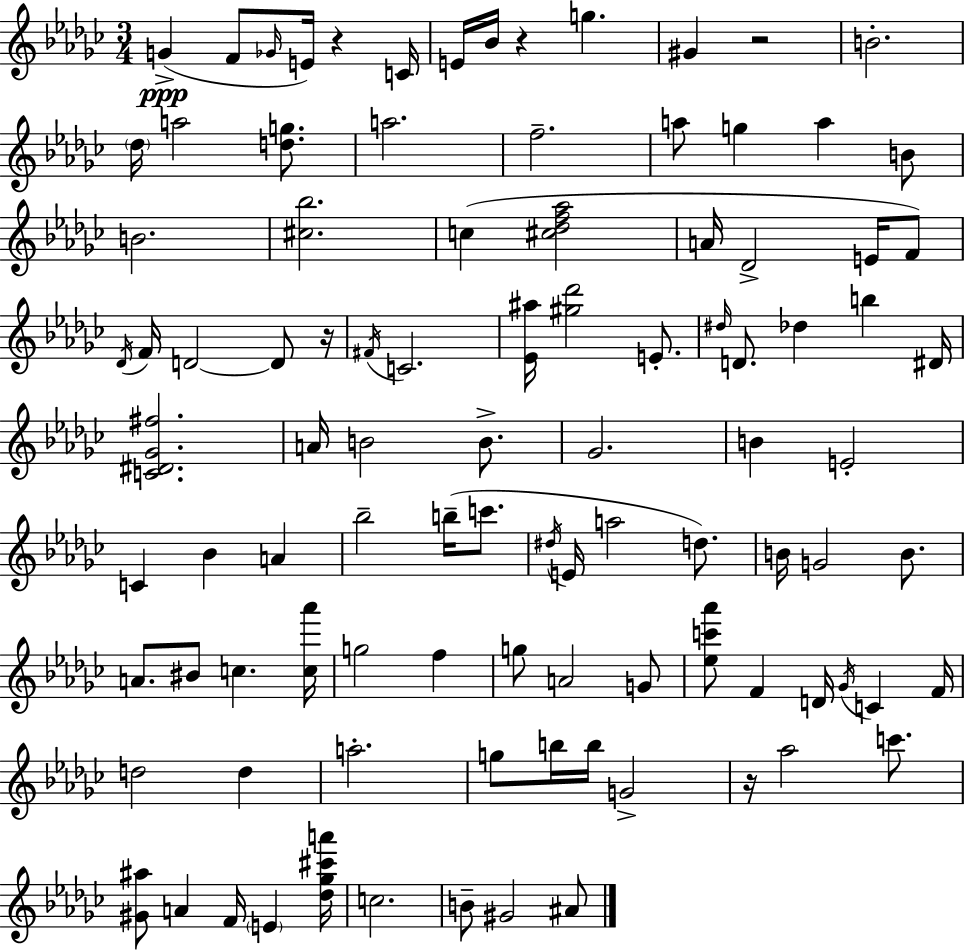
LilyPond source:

{
  \clef treble
  \numericTimeSignature
  \time 3/4
  \key ees \minor
  g'4->(\ppp f'8 \grace { ges'16 } e'16) r4 c'16 | e'16 bes'16 r4 g''4. | gis'4 r2 | b'2.-. | \break \parenthesize des''16 a''2 <d'' g''>8. | a''2. | f''2.-- | a''8 g''4 a''4 b'8 | \break b'2. | <cis'' bes''>2. | c''4( <cis'' des'' f'' aes''>2 | a'16 des'2-> e'16 f'8) | \break \acciaccatura { des'16 } f'16 d'2~ d'8 r16 | \acciaccatura { fis'16 } c'2. | <ees' ais''>16 <gis'' des'''>2 e'8.-. | \grace { dis''16 } d'8. des''4 b''4 dis'16 | \break <c' dis' ges' fis''>2. | a'16 b'2 b'8.-> | ges'2. | b'4 e'2-. | \break c'4 bes'4 a'4 | bes''2-- b''16--( c'''8. | \acciaccatura { dis''16 } e'16 a''2 d''8.) | b'16 g'2 b'8. | \break a'8. bis'8 c''4. <c'' aes'''>16 | g''2 f''4 | g''8 a'2 g'8 | <ees'' c''' aes'''>8 f'4 d'16 \acciaccatura { ges'16 } c'4 f'16 | \break d''2 d''4 | a''2.-. | g''8 b''16 b''16 g'2-> | r16 aes''2 c'''8. | \break <gis' ais''>8 a'4 f'16 \parenthesize e'4 <des'' ges'' cis''' a'''>16 | c''2. | b'8-- gis'2 ais'8 | \bar "|."
}